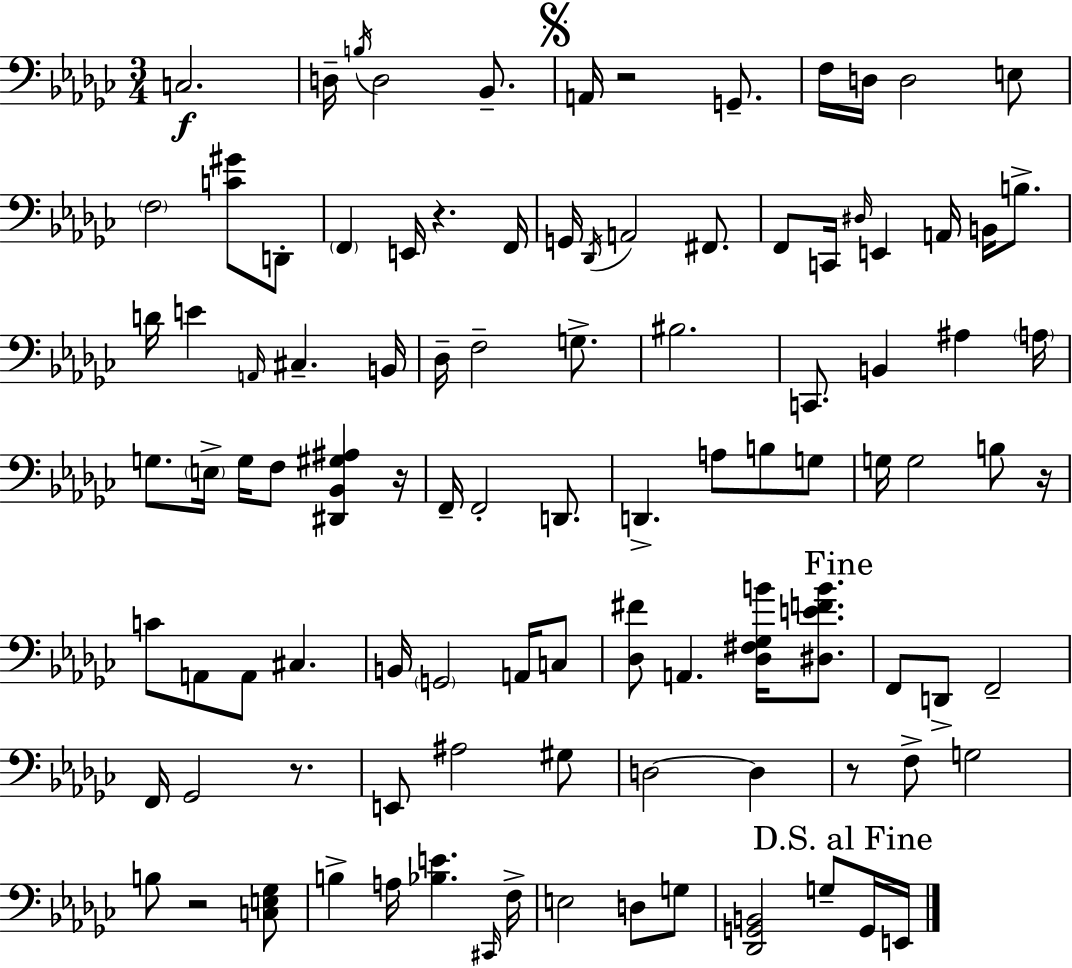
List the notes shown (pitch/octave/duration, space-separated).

C3/h. D3/s {B3/s} D3/h Bb2/e. A2/s R/h G2/e. F3/s D3/s D3/h E3/e F3/h [C4,G#4]/e D2/e F2/q E2/s R/q. F2/s G2/s {Db2/s} A2/h F#2/e. F2/e C2/s {D#3/s} E2/q A2/s B2/s B3/e. D4/s E4/q {A2/s} C#3/q. B2/s Db3/s F3/h G3/e. B#3/h. C2/e. B2/q A#3/q A3/s G3/e. E3/s G3/s F3/e [D#2,Bb2,G#3,A#3]/q R/s F2/s F2/h D2/e. D2/q. A3/e B3/e G3/e G3/s G3/h B3/e R/s C4/e A2/e A2/e C#3/q. B2/s G2/h A2/s C3/e [Db3,F#4]/e A2/q. [Db3,F#3,Gb3,B4]/s [D#3,E4,F4,B4]/e. F2/e D2/e F2/h F2/s Gb2/h R/e. E2/e A#3/h G#3/e D3/h D3/q R/e F3/e G3/h B3/e R/h [C3,E3,Gb3]/e B3/q A3/s [Bb3,E4]/q. {C#2/s} F3/s E3/h D3/e G3/e [Db2,G2,B2]/h G3/e G2/s E2/s